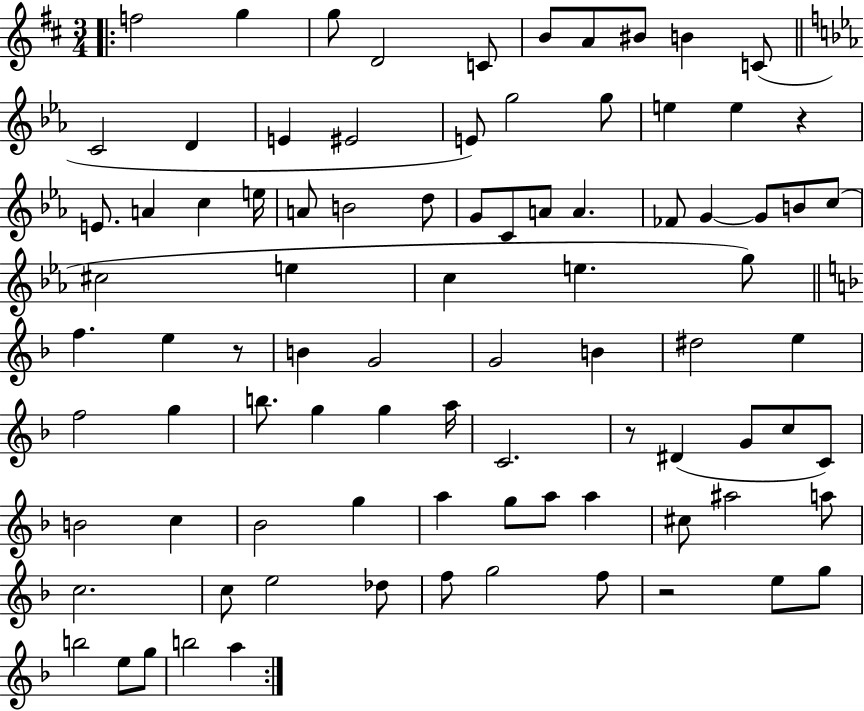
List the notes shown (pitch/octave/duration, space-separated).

F5/h G5/q G5/e D4/h C4/e B4/e A4/e B#4/e B4/q C4/e C4/h D4/q E4/q E#4/h E4/e G5/h G5/e E5/q E5/q R/q E4/e. A4/q C5/q E5/s A4/e B4/h D5/e G4/e C4/e A4/e A4/q. Fb4/e G4/q G4/e B4/e C5/e C#5/h E5/q C5/q E5/q. G5/e F5/q. E5/q R/e B4/q G4/h G4/h B4/q D#5/h E5/q F5/h G5/q B5/e. G5/q G5/q A5/s C4/h. R/e D#4/q G4/e C5/e C4/e B4/h C5/q Bb4/h G5/q A5/q G5/e A5/e A5/q C#5/e A#5/h A5/e C5/h. C5/e E5/h Db5/e F5/e G5/h F5/e R/h E5/e G5/e B5/h E5/e G5/e B5/h A5/q